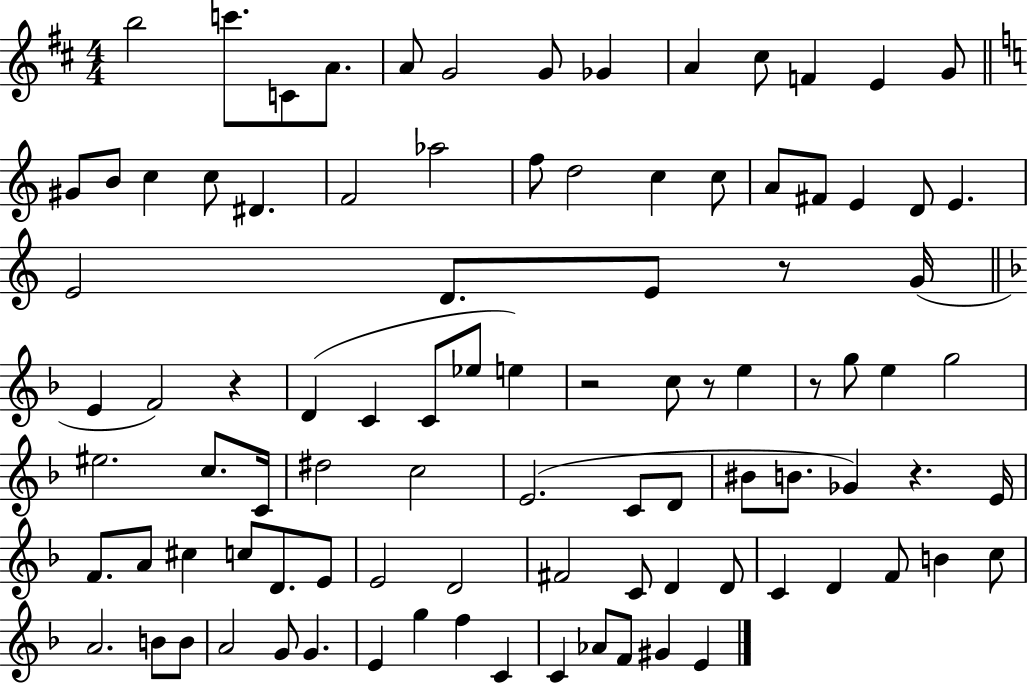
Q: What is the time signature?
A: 4/4